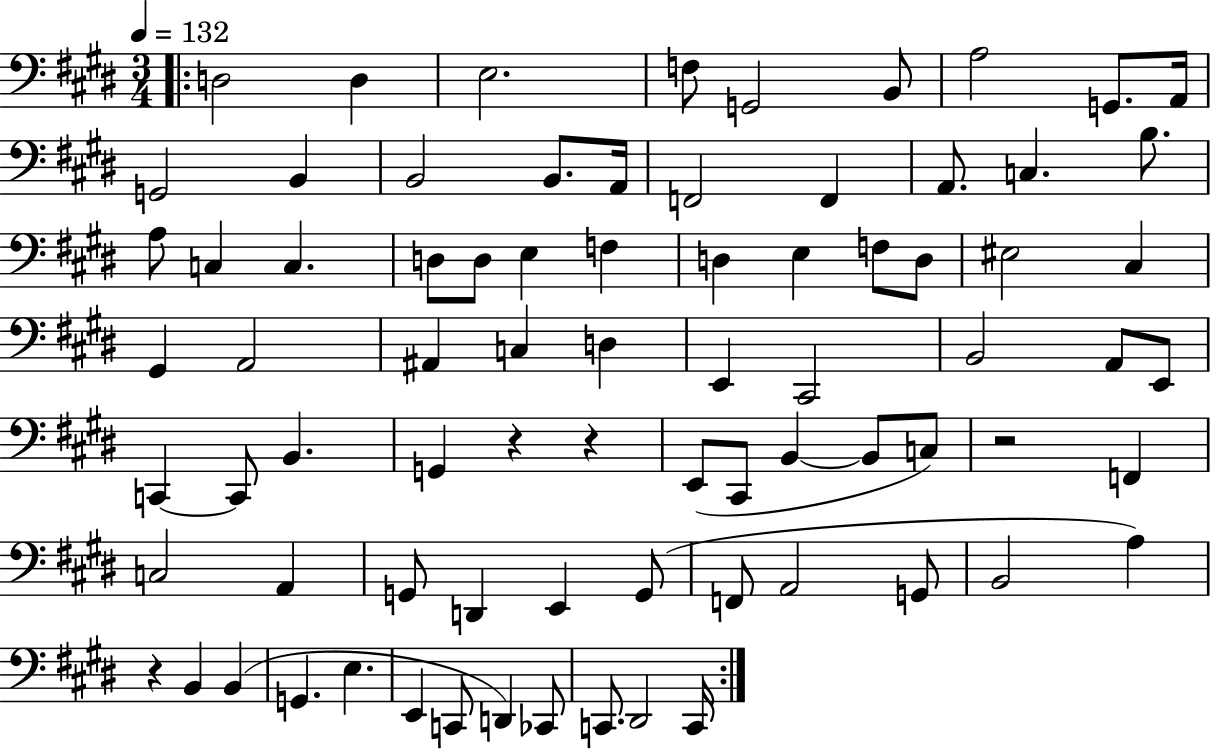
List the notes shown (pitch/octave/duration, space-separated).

D3/h D3/q E3/h. F3/e G2/h B2/e A3/h G2/e. A2/s G2/h B2/q B2/h B2/e. A2/s F2/h F2/q A2/e. C3/q. B3/e. A3/e C3/q C3/q. D3/e D3/e E3/q F3/q D3/q E3/q F3/e D3/e E#3/h C#3/q G#2/q A2/h A#2/q C3/q D3/q E2/q C#2/h B2/h A2/e E2/e C2/q C2/e B2/q. G2/q R/q R/q E2/e C#2/e B2/q B2/e C3/e R/h F2/q C3/h A2/q G2/e D2/q E2/q G2/e F2/e A2/h G2/e B2/h A3/q R/q B2/q B2/q G2/q. E3/q. E2/q C2/e D2/q Cb2/e C2/e. D#2/h C2/s